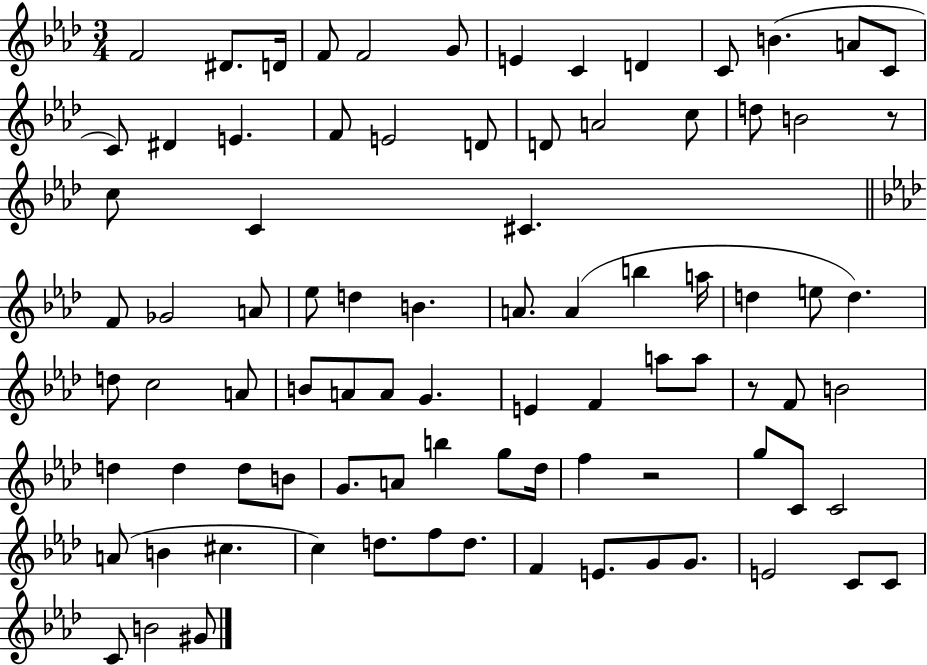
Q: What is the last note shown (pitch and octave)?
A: G#4